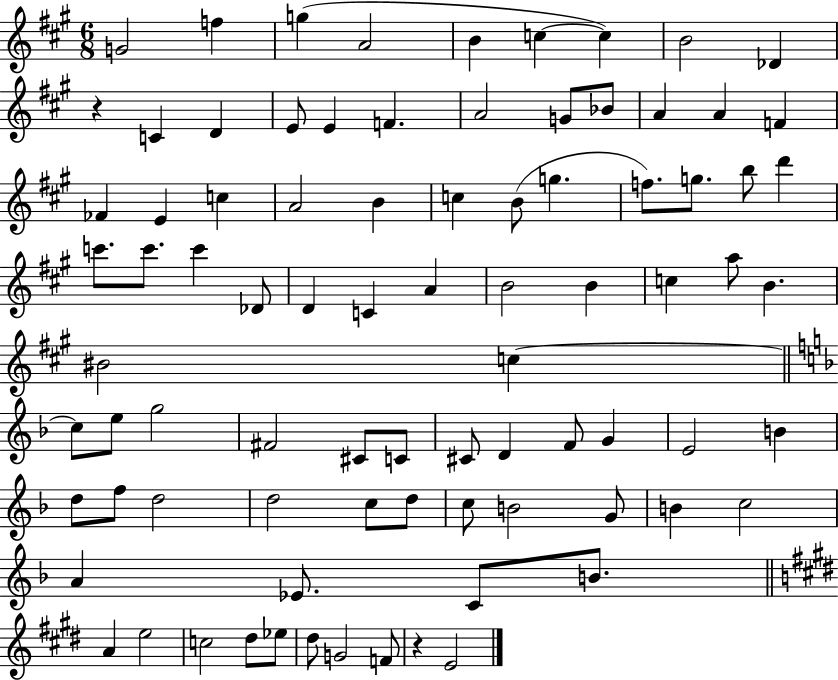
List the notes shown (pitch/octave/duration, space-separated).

G4/h F5/q G5/q A4/h B4/q C5/q C5/q B4/h Db4/q R/q C4/q D4/q E4/e E4/q F4/q. A4/h G4/e Bb4/e A4/q A4/q F4/q Fb4/q E4/q C5/q A4/h B4/q C5/q B4/e G5/q. F5/e. G5/e. B5/e D6/q C6/e. C6/e. C6/q Db4/e D4/q C4/q A4/q B4/h B4/q C5/q A5/e B4/q. B#4/h C5/q C5/e E5/e G5/h F#4/h C#4/e C4/e C#4/e D4/q F4/e G4/q E4/h B4/q D5/e F5/e D5/h D5/h C5/e D5/e C5/e B4/h G4/e B4/q C5/h A4/q Eb4/e. C4/e B4/e. A4/q E5/h C5/h D#5/e Eb5/e D#5/e G4/h F4/e R/q E4/h